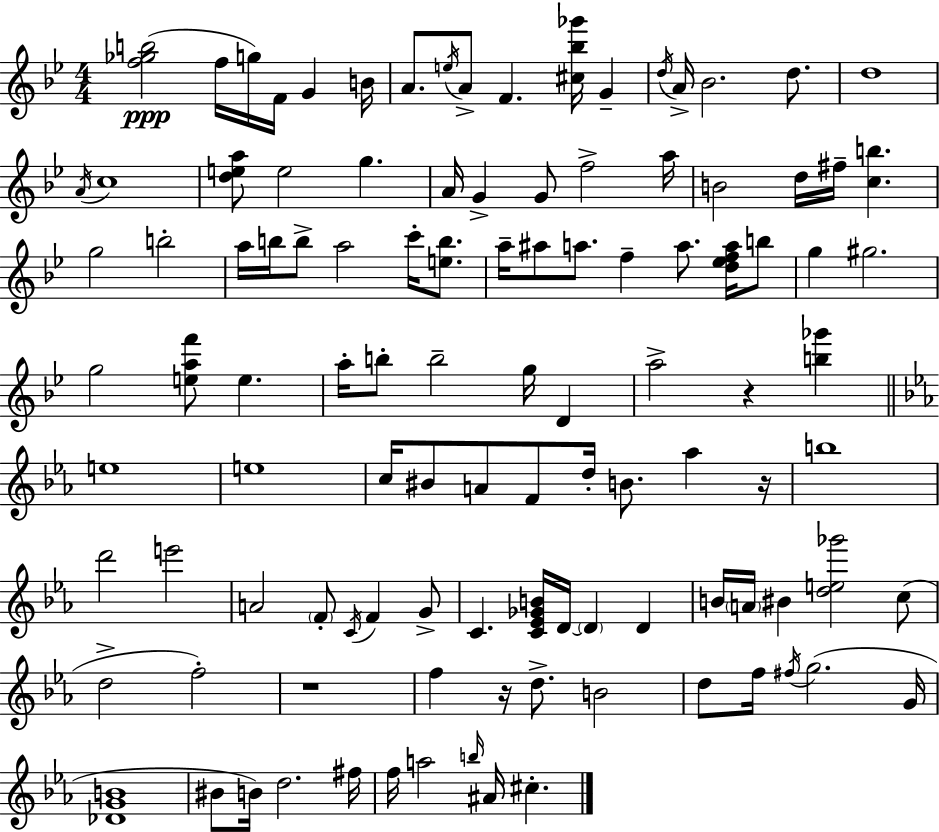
X:1
T:
M:4/4
L:1/8
K:Bb
(!ppp![f_g=b]4 f/2 =g/2) F/2 =G2 =B/2 | A3/2 {/=e/2} !accent!A F3 [^cb_g']/2 !tenuto!=G2 | {/d/2} !accent!A/2 B6 d3/2 | d8 |
{/A/2} c8 | [d=ea] =e4 g3 | A/2 !accent!G2 G !accent!f4 a/2 | =B4 d/2 !tenuto!^f/2 [c=b]3 |
g4 .=b4 | a/2 =b/2 !accent!=b a4 .c'/2 [=e=b]3/2 | !tenuto!a/2 ^a =a3/2 !tenuto!f2 =a3/2 [def=a]/2 =b | g2 ^g6 |
g4 [=eaf'] =e3 | .a/2 .=b !tenuto!=b4 g/2 D2 | !accent!a4 z2 [=b_g']2 ||
K:Eb
=e8 | =e8 | c/2 ^B =A F .d/2 =B3/2 _a2 z/2 | =b8 |
d'4 =e'4 | =A4 .F {/C/2} F2 !accent!G | C3 [CE_G=B]/2 D/2- D2 D2 | =B/2 =A/2 ^B2 [d=e_g']4 (c |
!accent!d4 .f4) | z8 | f2 z/2 !accent!d3/2 =B4 | d f/2 {/^f/2} (g6 G/2 |
[_DG=B]8 | ^B =B/2) d6 ^f/2 | f/2 =a4 {=b/2} ^A/2 .^c3 |]